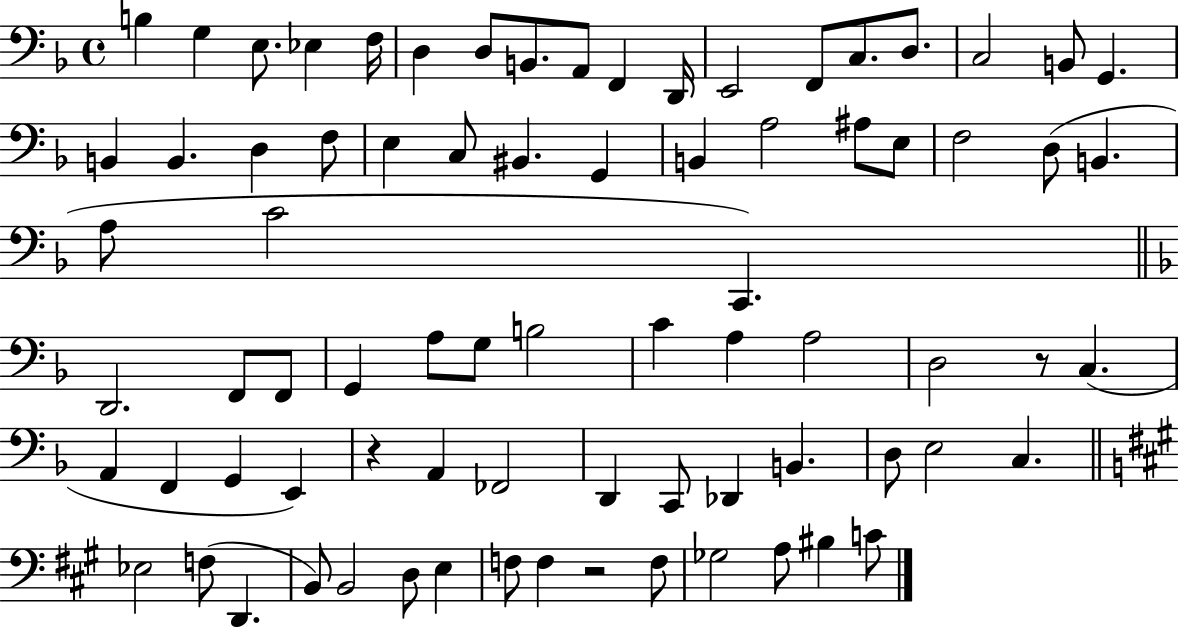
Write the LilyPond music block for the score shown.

{
  \clef bass
  \time 4/4
  \defaultTimeSignature
  \key f \major
  b4 g4 e8. ees4 f16 | d4 d8 b,8. a,8 f,4 d,16 | e,2 f,8 c8. d8. | c2 b,8 g,4. | \break b,4 b,4. d4 f8 | e4 c8 bis,4. g,4 | b,4 a2 ais8 e8 | f2 d8( b,4. | \break a8 c'2 c,4.) | \bar "||" \break \key d \minor d,2. f,8 f,8 | g,4 a8 g8 b2 | c'4 a4 a2 | d2 r8 c4.( | \break a,4 f,4 g,4 e,4) | r4 a,4 fes,2 | d,4 c,8 des,4 b,4. | d8 e2 c4. | \break \bar "||" \break \key a \major ees2 f8( d,4. | b,8) b,2 d8 e4 | f8 f4 r2 f8 | ges2 a8 bis4 c'8 | \break \bar "|."
}